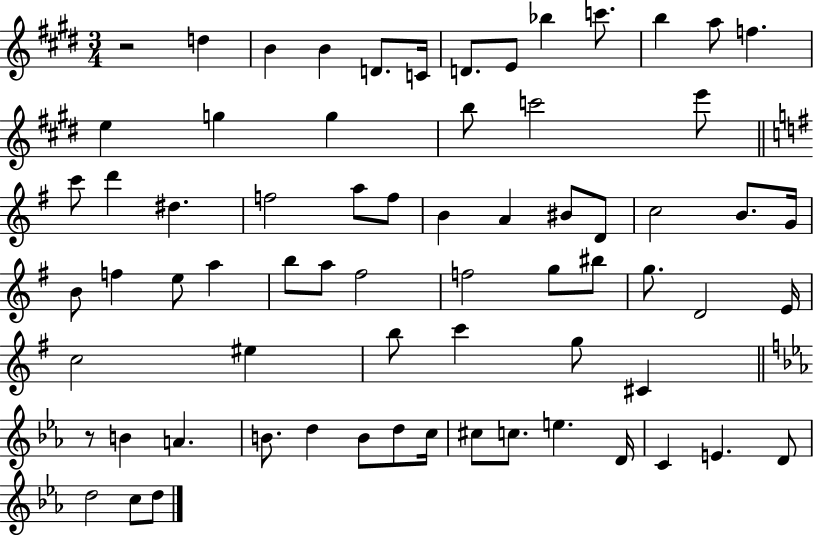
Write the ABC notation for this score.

X:1
T:
M:3/4
L:1/8
K:E
z4 =d2 | B2 B2 =D3/2 =C/2 | =D3/2 E _b2 =c'3/2 | b2 a =f3 |
e2 =g2 =g2 | b =c'4 e' ||
K:Em
c' d'2 ^d3 | =f4 a =f | B2 A2 ^B D | c4 B3/2 G/2 |
B =f2 e a2 | b a f4 | =f4 g ^b | g3/2 D4 E/2 |
c4 ^e2 | b c'2 g ^C2 ||
K:Cm
z =B2 =A3 | =B3/2 d2 =B d c/2 | ^c =c3/2 =e3 D/2 | C2 =E3 D |
d4 c d |]